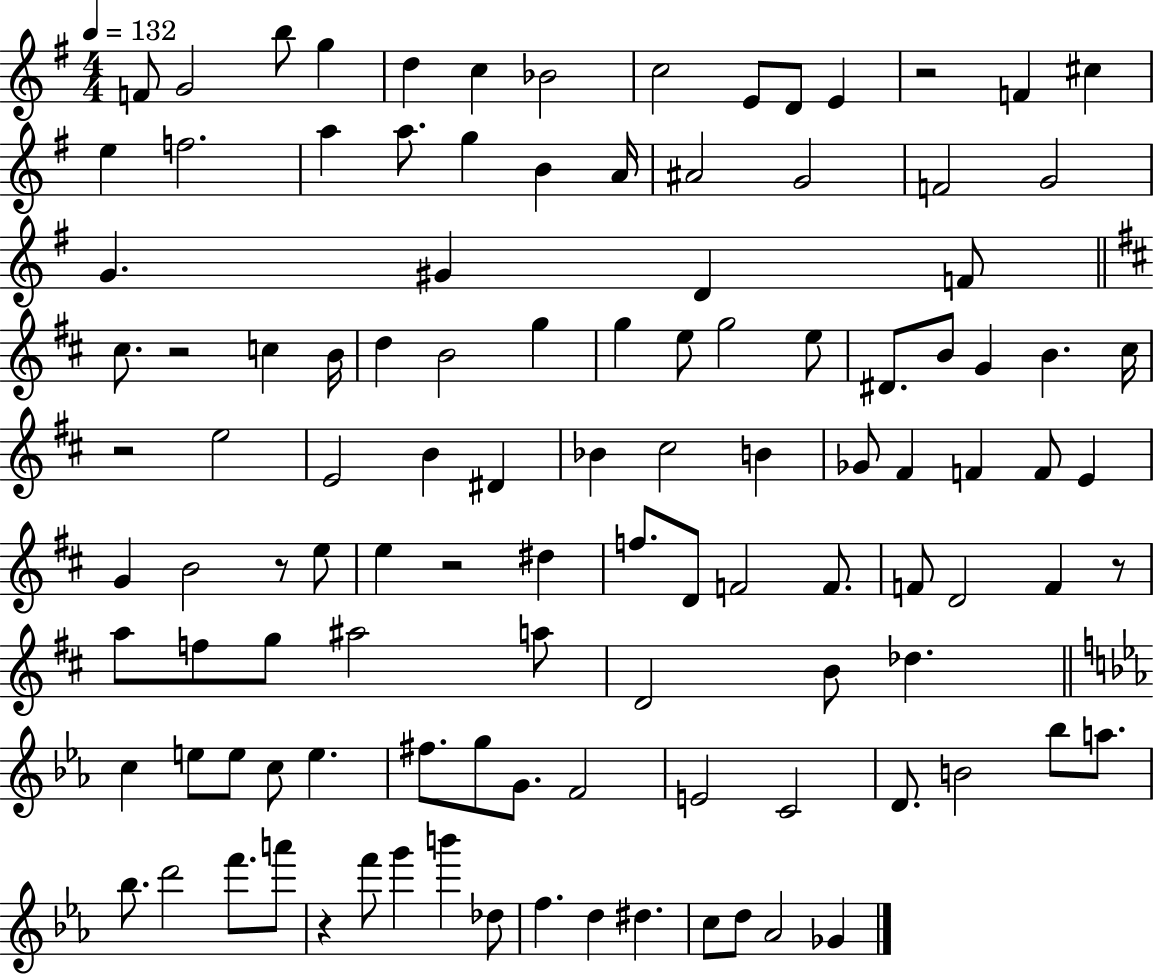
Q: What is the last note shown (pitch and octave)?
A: Gb4